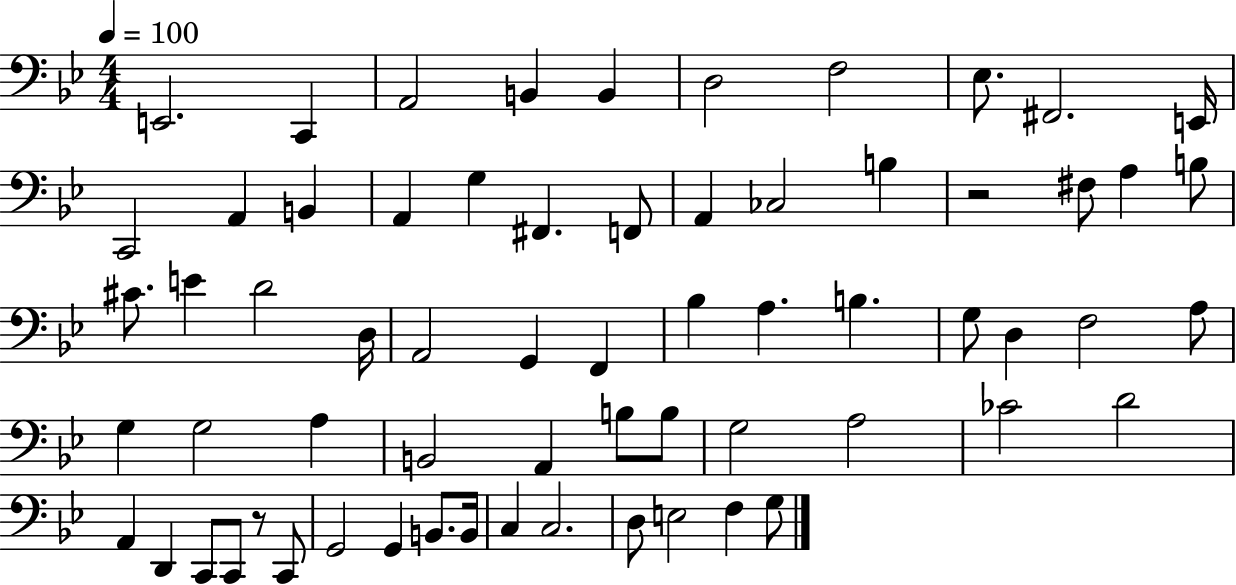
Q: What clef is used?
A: bass